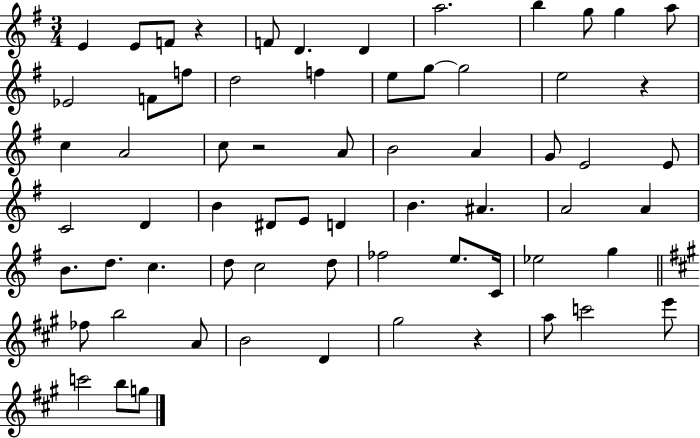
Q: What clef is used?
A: treble